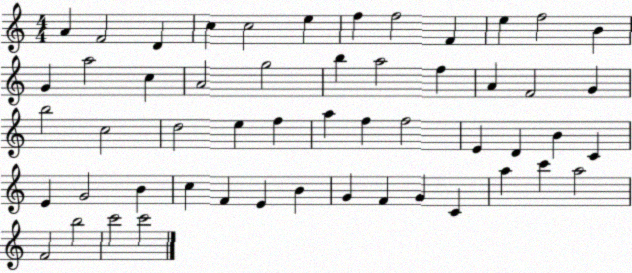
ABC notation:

X:1
T:
M:4/4
L:1/8
K:C
A2 F4 D2 | c2 c4 e2 | f2 f4 F2 | e2 f4 B2 |
G2 a4 c2 | A4 g4 | b2 a4 f2 | A2 F4 G2 |
b4 c4 | d4 e2 f2 | a2 f2 f4 | E2 D2 B2 C2 |
E2 G4 B2 | c2 F2 E2 B2 | G2 F2 G2 C2 | a2 c'2 a4 |
F4 b4 | c'4 c'4 |]